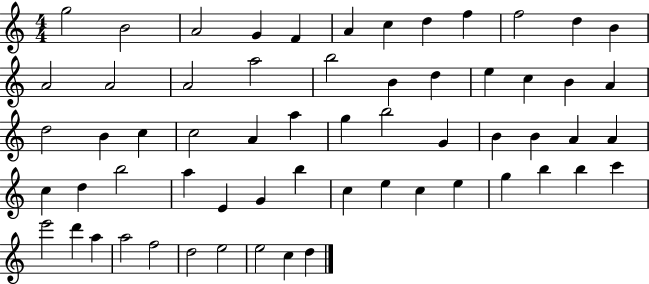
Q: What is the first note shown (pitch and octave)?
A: G5